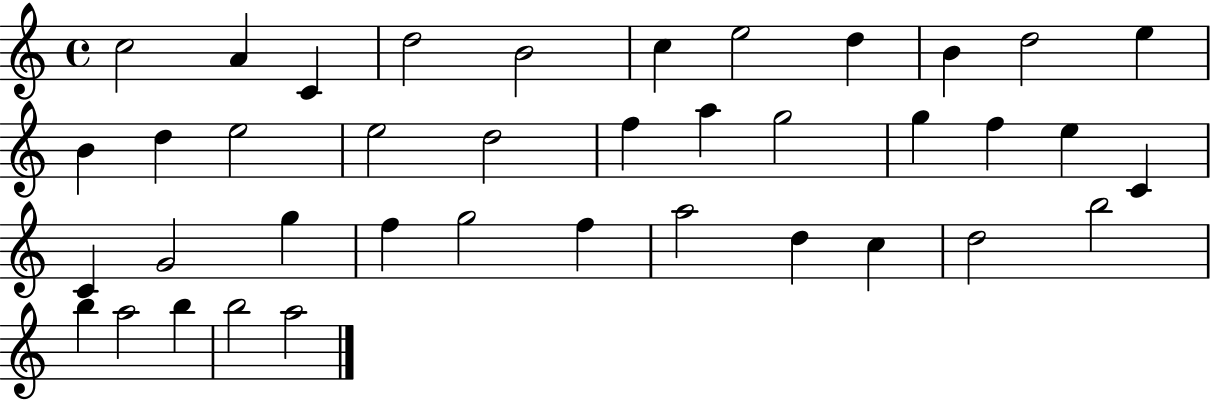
C5/h A4/q C4/q D5/h B4/h C5/q E5/h D5/q B4/q D5/h E5/q B4/q D5/q E5/h E5/h D5/h F5/q A5/q G5/h G5/q F5/q E5/q C4/q C4/q G4/h G5/q F5/q G5/h F5/q A5/h D5/q C5/q D5/h B5/h B5/q A5/h B5/q B5/h A5/h